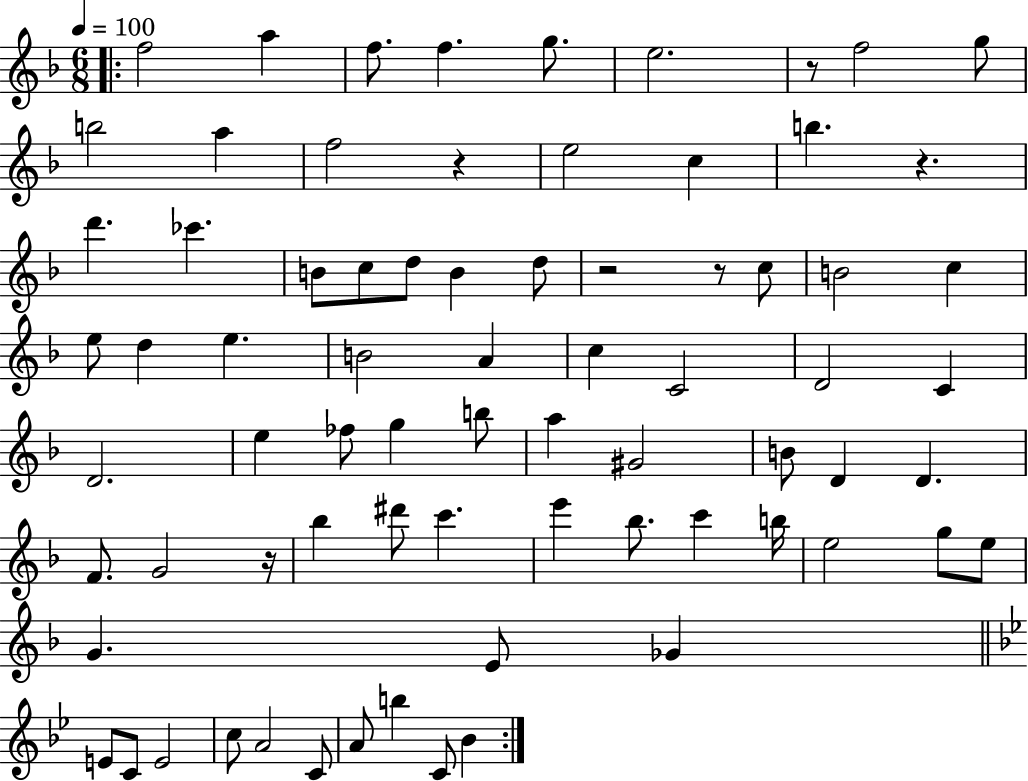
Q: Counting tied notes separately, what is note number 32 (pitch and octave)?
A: D4